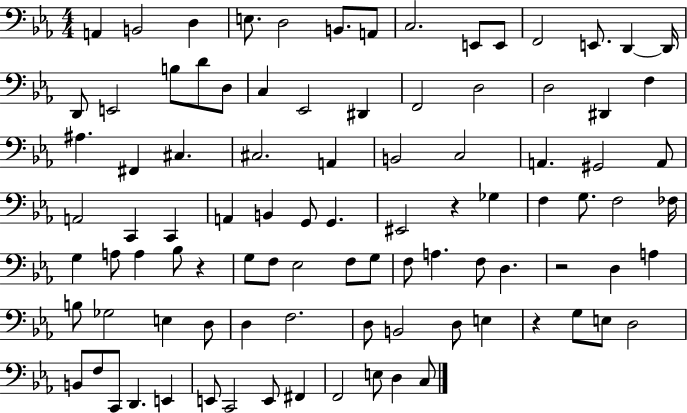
X:1
T:
M:4/4
L:1/8
K:Eb clef=bass
=A,,2 =B,,4 D,2 | =E,3/2 D,4 =B,,3/2 =A,, | C,6 =E,, =E,, | F,,4 =E,,3/2 D,,2- D,,/2 |
D,, =E,,4 =B, D D, | C,2 E,,4 ^D,,2 | F,,4 D,4 | D,4 ^D,,2 F,2 |
^A,3 ^F,,2 ^C,3 | ^C,6 =A,,2 | =B,,4 C,4 | =A,,3 ^G,,4 =A,, |
=A,,4 C,,2 C,,2 | =A,,2 =B,,2 G,, G,,3 | ^E,,4 z2 _G,2 | F,2 G,3/2 F,4 _F,/2 |
G,2 =A, =A,2 B, z2 | G, F, E,4 F, G, | F, =A,3 F, D,3 | z4 D,2 =A,2 |
=B, _G,4 =E,2 D, | D,2 F,6 | D, =B,,4 D, =E,2 | z2 G, =E, D,4 |
=B,, F, C,, D,,3 =E,,2 | =E,, C,,4 =E,, ^F,,2 | F,,4 =E, D,2 C, |]